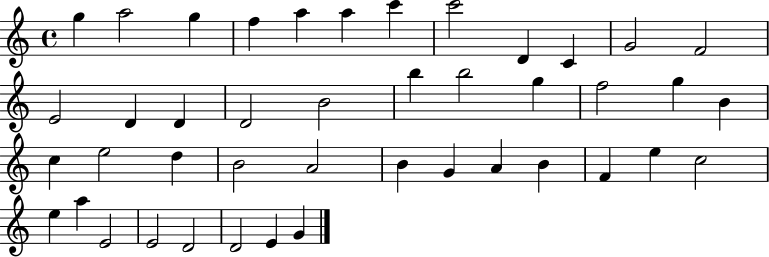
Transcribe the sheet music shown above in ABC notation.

X:1
T:
M:C
L:1/8
K:C
g2 a4 g2 | f2 a2 a2 c'2 | c'4 D2 C2 | G4 F4 |
E4 D2 D2 | D4 B4 | b2 b4 g2 | f4 g2 B2 |
c2 e4 d2 | B4 A4 | B2 G2 A2 B2 | F2 e2 c4 |
e2 a2 E4 | E4 D4 | D4 E2 G2 |]